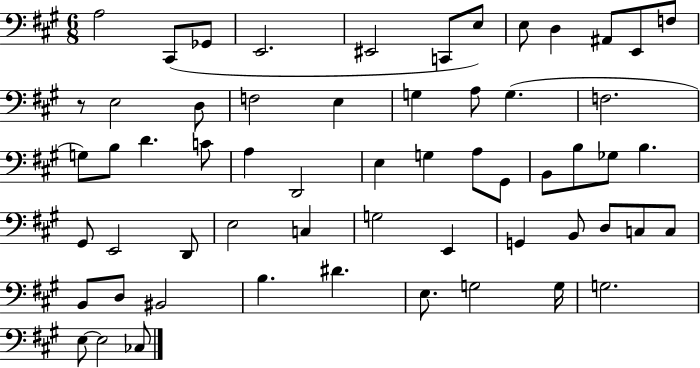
{
  \clef bass
  \numericTimeSignature
  \time 6/8
  \key a \major
  a2 cis,8( ges,8 | e,2. | eis,2 c,8 e8) | e8 d4 ais,8 e,8 f8 | \break r8 e2 d8 | f2 e4 | g4 a8 g4.( | f2. | \break g8) b8 d'4. c'8 | a4 d,2 | e4 g4 a8 gis,8 | b,8 b8 ges8 b4. | \break gis,8 e,2 d,8 | e2 c4 | g2 e,4 | g,4 b,8 d8 c8 c8 | \break b,8 d8 bis,2 | b4. dis'4. | e8. g2 g16 | g2. | \break e8~ e2 ces8 | \bar "|."
}